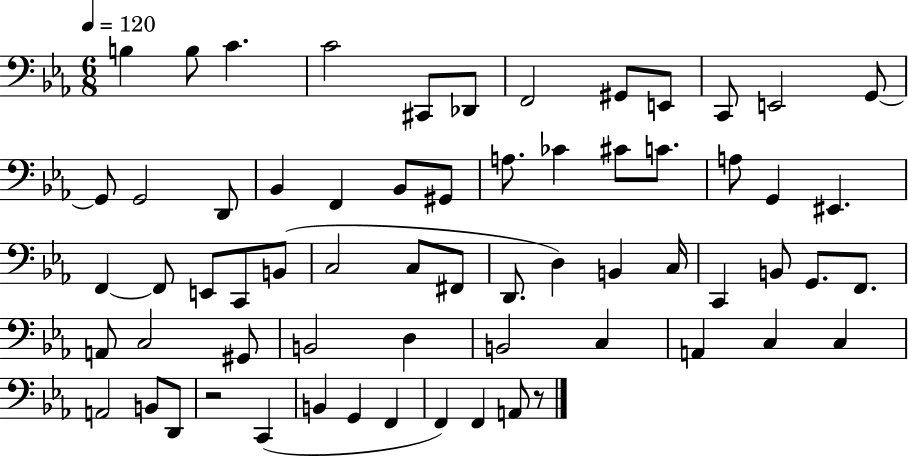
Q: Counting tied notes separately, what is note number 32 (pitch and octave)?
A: C3